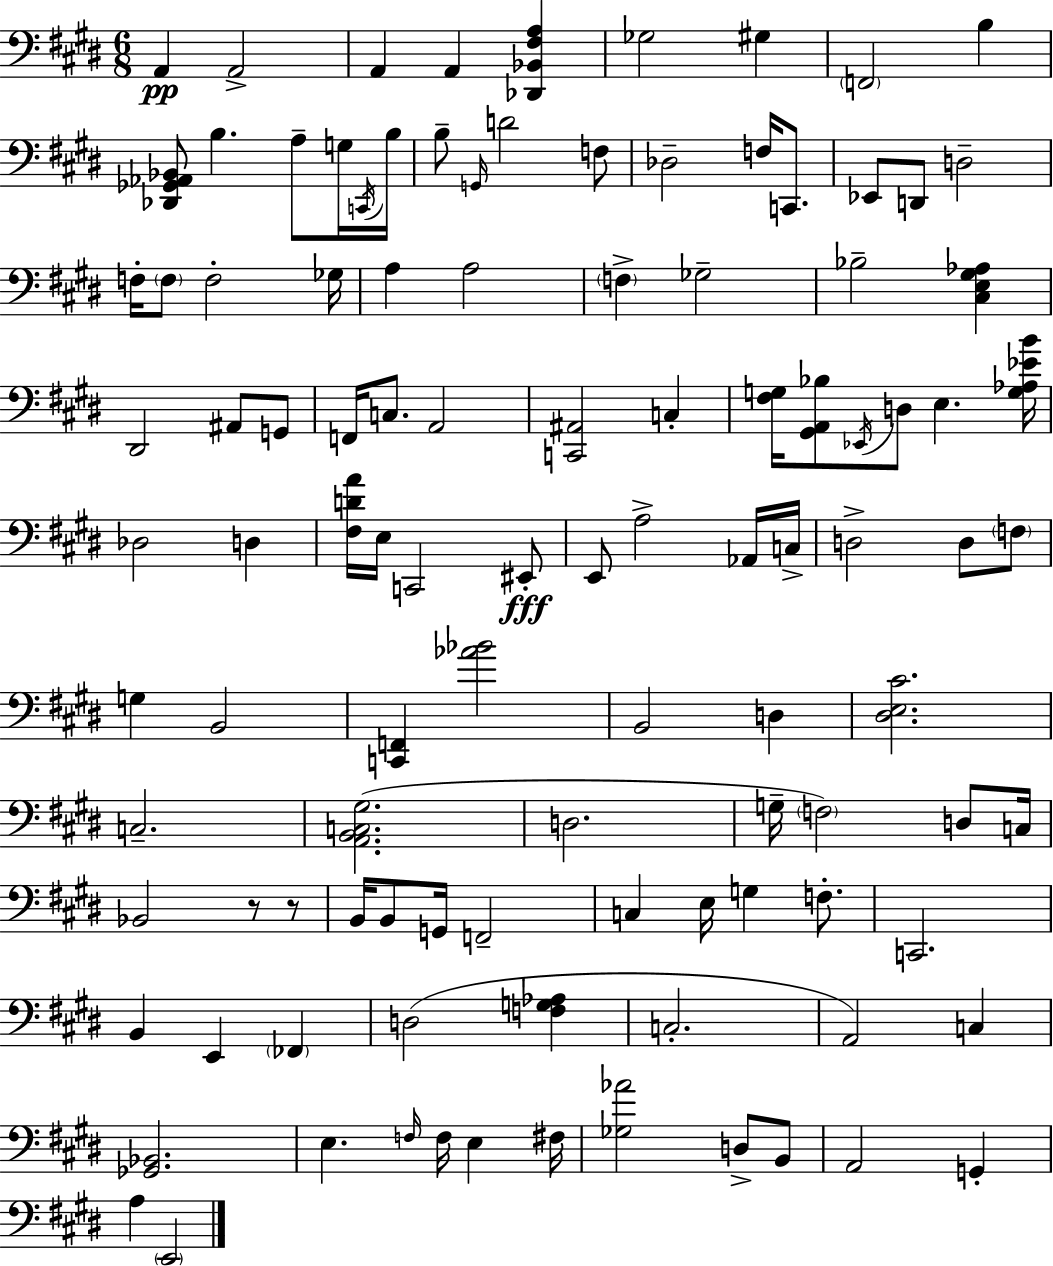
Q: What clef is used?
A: bass